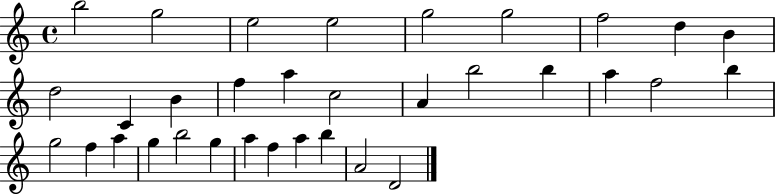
B5/h G5/h E5/h E5/h G5/h G5/h F5/h D5/q B4/q D5/h C4/q B4/q F5/q A5/q C5/h A4/q B5/h B5/q A5/q F5/h B5/q G5/h F5/q A5/q G5/q B5/h G5/q A5/q F5/q A5/q B5/q A4/h D4/h